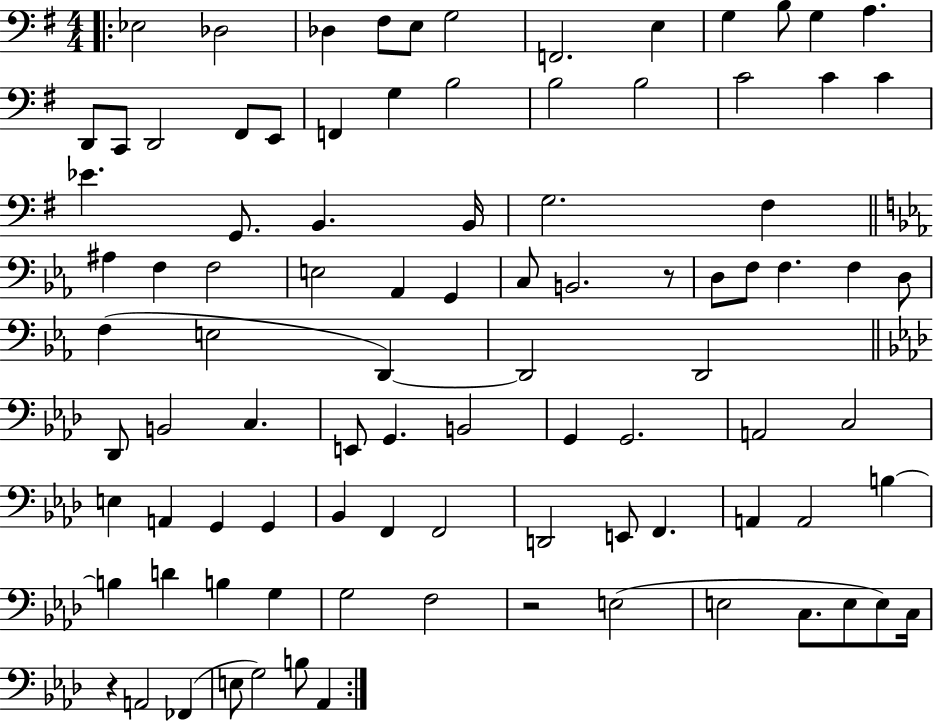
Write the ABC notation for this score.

X:1
T:
M:4/4
L:1/8
K:G clef=bass
|: _E,4 _D,4 | _D,2 F, E, G,4 | =F,,6 E,2 | G,2 B, G,2 A,3 |
D,, C,, D,,4 F,, E,, | =F,,2 G,2 B,4 | B,4 B,4 | C4 C2 C2 |
_E3 G,,3/2 B,,3 B,,/2 | G,6 F,2 ||
K:Eb clef=bass
^A,2 F,2 F,4 | =E,4 A,,2 G,,2 | C, =B,,6 z | D, F, F,3 F,2 D, |
(F,2 =E,4 D,,2-) | D,,4 D,,4 ||
K:Ab clef=bass
D,, =B,,4 C,3 | =E,, G,,3 =B,,4 | G,,2 G,,6 | =A,,4 C,4 |
=E,2 =A,,2 G,,2 G,,2 | B,,2 F,,2 F,,4 | =D,,4 =E,, F,,3 | =A,,2 =A,,4 =B,2- |
=B,2 =D2 =B,2 G,2 | G,4 F,4 | z4 (=E,4 | =E,4 C,3/2 =E, =E,) C,/2 |
z2 =A,,4 (_F,,2 | =E, G,4) =B, A,,2 :|